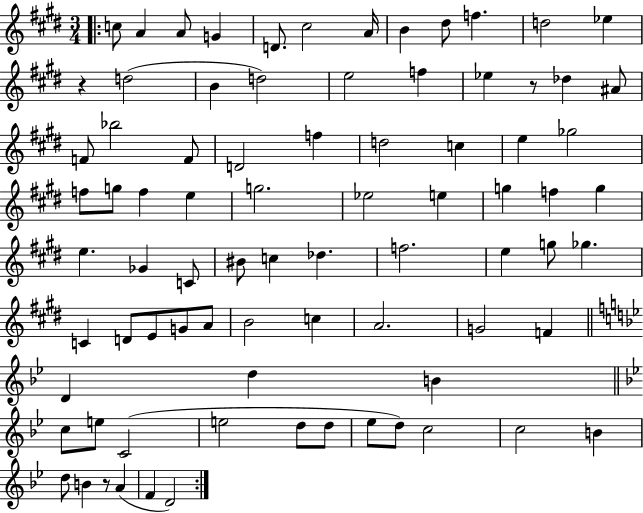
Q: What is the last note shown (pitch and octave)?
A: D4